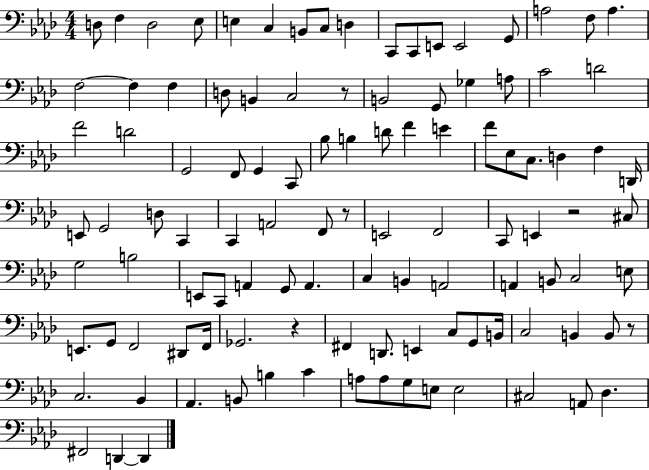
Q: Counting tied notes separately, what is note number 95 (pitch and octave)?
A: A3